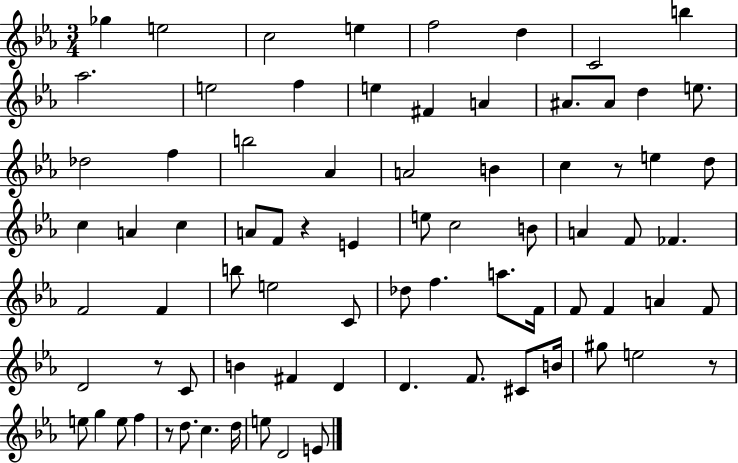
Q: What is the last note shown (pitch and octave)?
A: E4